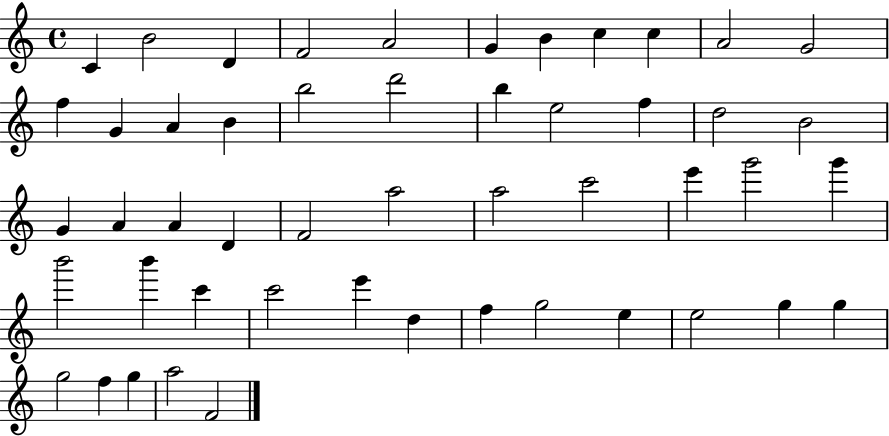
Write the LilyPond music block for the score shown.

{
  \clef treble
  \time 4/4
  \defaultTimeSignature
  \key c \major
  c'4 b'2 d'4 | f'2 a'2 | g'4 b'4 c''4 c''4 | a'2 g'2 | \break f''4 g'4 a'4 b'4 | b''2 d'''2 | b''4 e''2 f''4 | d''2 b'2 | \break g'4 a'4 a'4 d'4 | f'2 a''2 | a''2 c'''2 | e'''4 g'''2 g'''4 | \break b'''2 b'''4 c'''4 | c'''2 e'''4 d''4 | f''4 g''2 e''4 | e''2 g''4 g''4 | \break g''2 f''4 g''4 | a''2 f'2 | \bar "|."
}